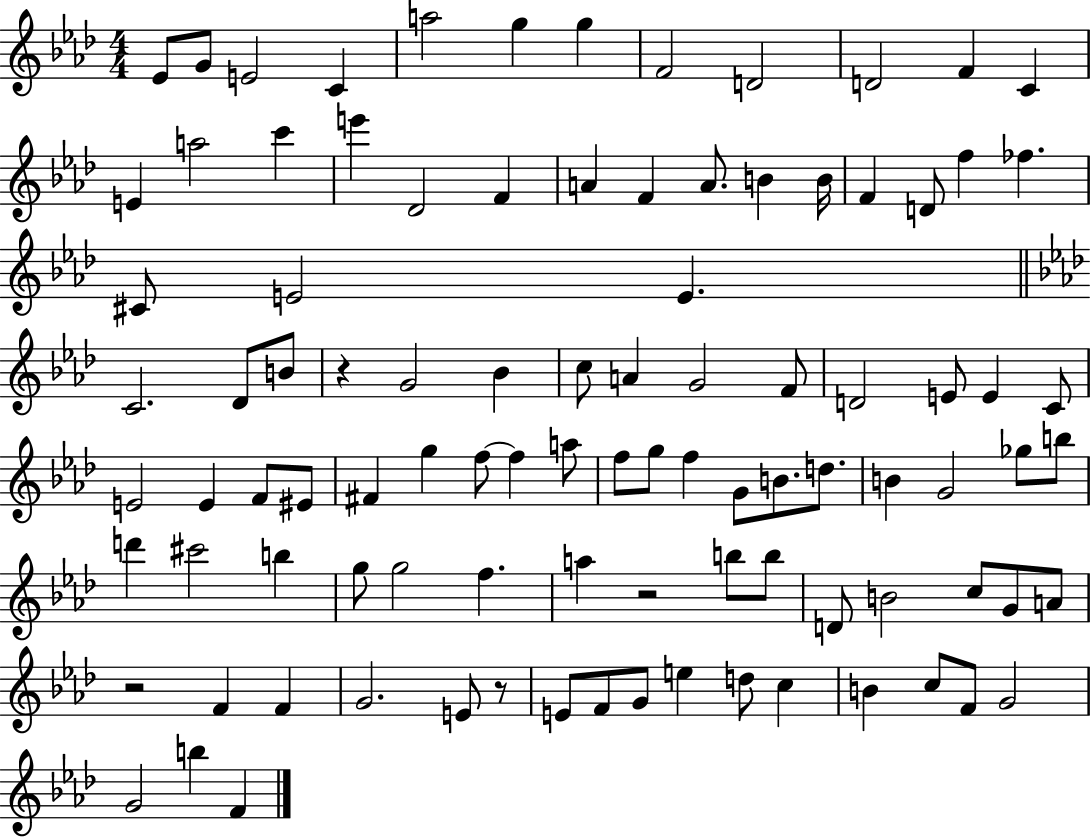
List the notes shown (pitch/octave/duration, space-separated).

Eb4/e G4/e E4/h C4/q A5/h G5/q G5/q F4/h D4/h D4/h F4/q C4/q E4/q A5/h C6/q E6/q Db4/h F4/q A4/q F4/q A4/e. B4/q B4/s F4/q D4/e F5/q Fb5/q. C#4/e E4/h E4/q. C4/h. Db4/e B4/e R/q G4/h Bb4/q C5/e A4/q G4/h F4/e D4/h E4/e E4/q C4/e E4/h E4/q F4/e E#4/e F#4/q G5/q F5/e F5/q A5/e F5/e G5/e F5/q G4/e B4/e. D5/e. B4/q G4/h Gb5/e B5/e D6/q C#6/h B5/q G5/e G5/h F5/q. A5/q R/h B5/e B5/e D4/e B4/h C5/e G4/e A4/e R/h F4/q F4/q G4/h. E4/e R/e E4/e F4/e G4/e E5/q D5/e C5/q B4/q C5/e F4/e G4/h G4/h B5/q F4/q